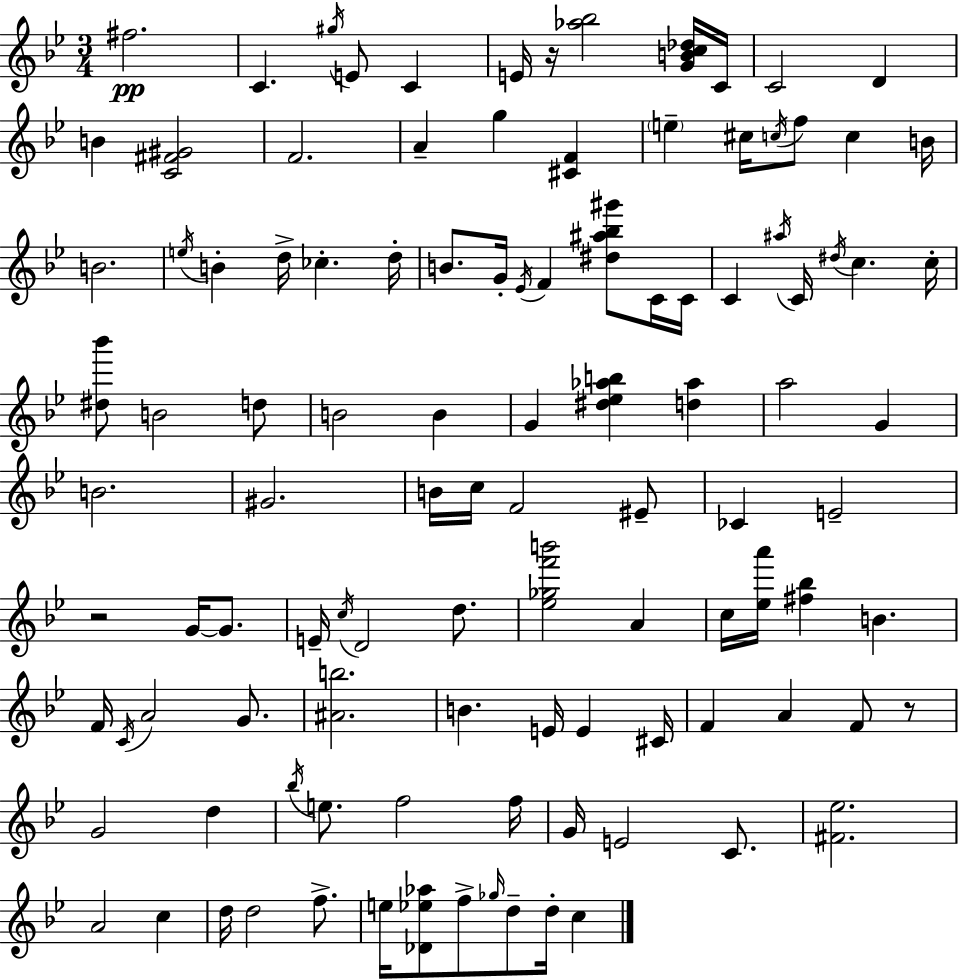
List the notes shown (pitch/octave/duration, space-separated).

F#5/h. C4/q. {G#5/s} E4/e C4/q E4/s R/s [Ab5,Bb5]/h [G4,B4,C5,Db5]/s C4/s C4/h D4/q B4/q [C4,F#4,G#4]/h F4/h. A4/q G5/q [C#4,F4]/q E5/q C#5/s {C5/s} F5/e C5/q B4/s B4/h. {E5/s} B4/q D5/s Cb5/q. D5/s B4/e. G4/s {Eb4/s} F4/q [D#5,A#5,Bb5,G#6]/e C4/s C4/s C4/q {A#5/s} C4/s {D#5/s} C5/q. C5/s [D#5,Bb6]/e B4/h D5/e B4/h B4/q G4/q [D#5,Eb5,Ab5,B5]/q [D5,Ab5]/q A5/h G4/q B4/h. G#4/h. B4/s C5/s F4/h E#4/e Cb4/q E4/h R/h G4/s G4/e. E4/s {C5/s} D4/h D5/e. [Eb5,Gb5,F6,B6]/h A4/q C5/s [Eb5,A6]/s [F#5,Bb5]/q B4/q. F4/s {C4/s} A4/h G4/e. [A#4,B5]/h. B4/q. E4/s E4/q C#4/s F4/q A4/q F4/e R/e G4/h D5/q {Bb5/s} E5/e. F5/h F5/s G4/s E4/h C4/e. [F#4,Eb5]/h. A4/h C5/q D5/s D5/h F5/e. E5/s [Db4,Eb5,Ab5]/e F5/e {Gb5/s} D5/e D5/s C5/q